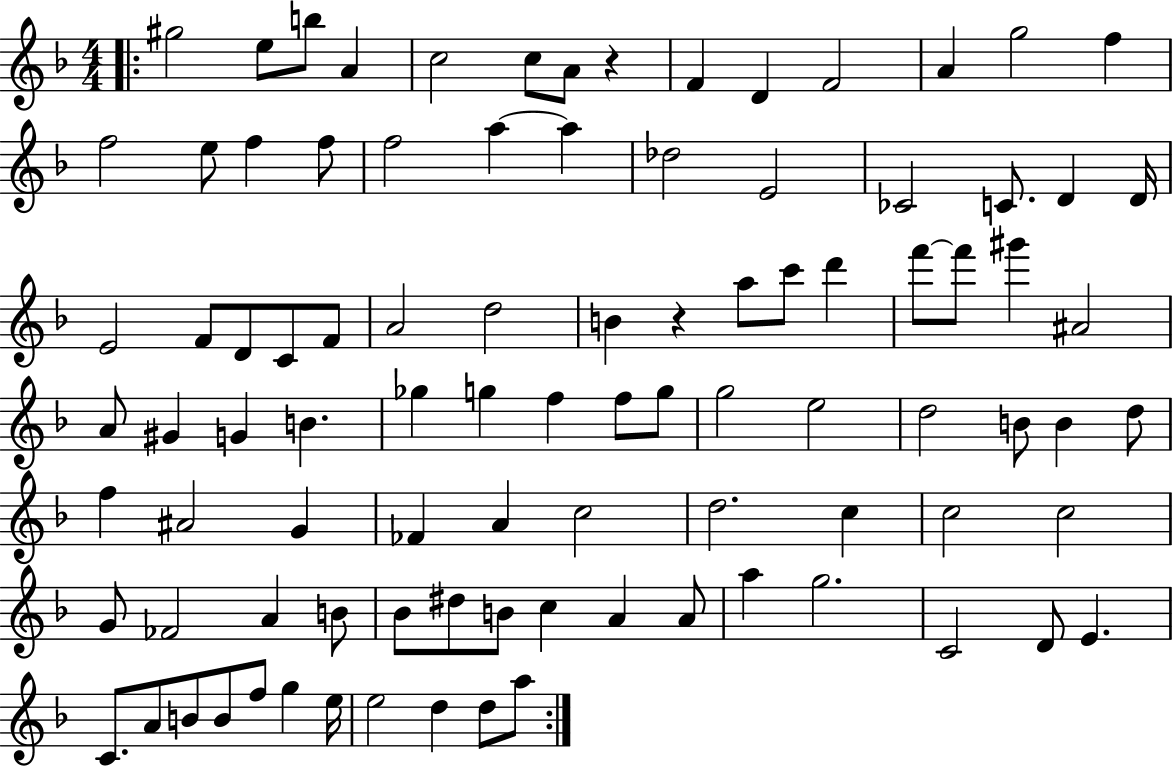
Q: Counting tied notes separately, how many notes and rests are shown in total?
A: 94